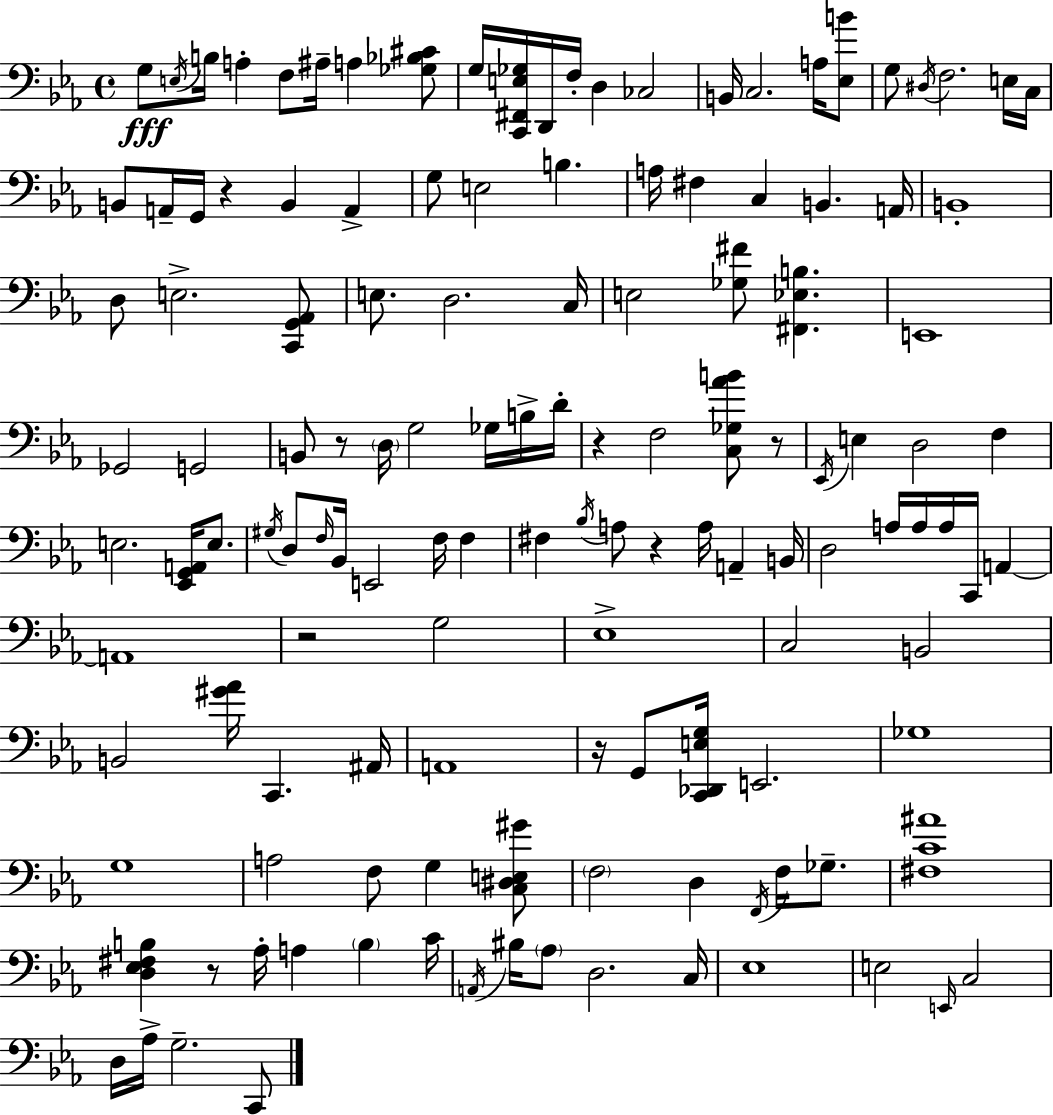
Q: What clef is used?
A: bass